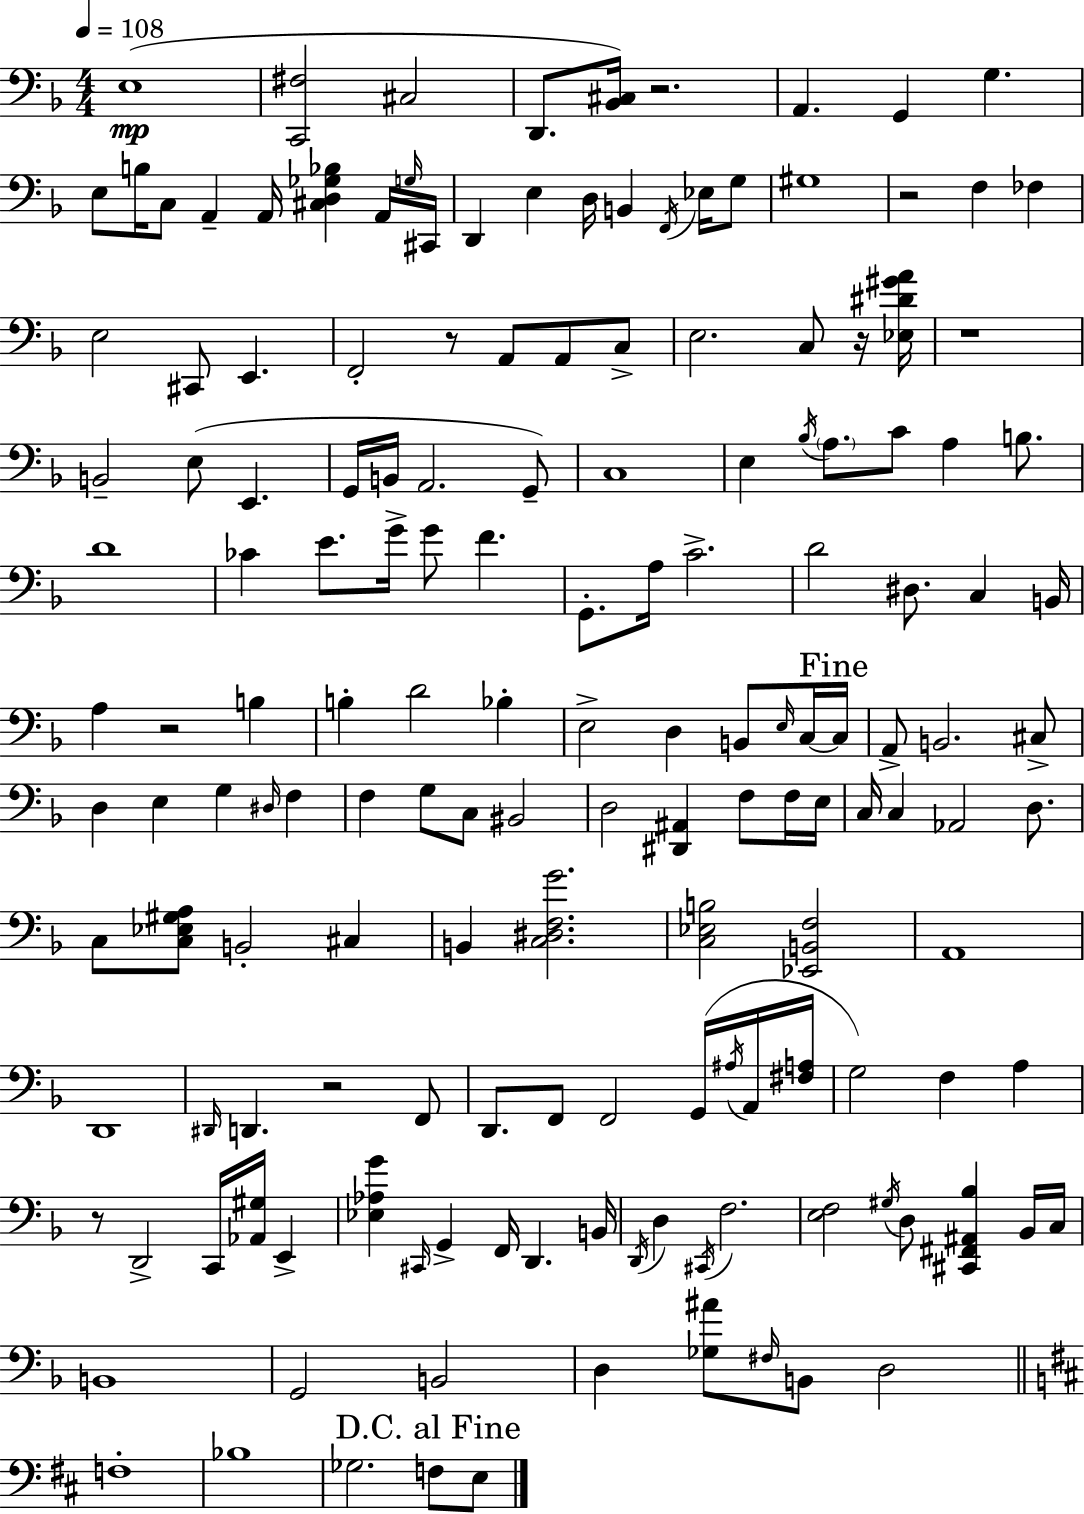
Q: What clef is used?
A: bass